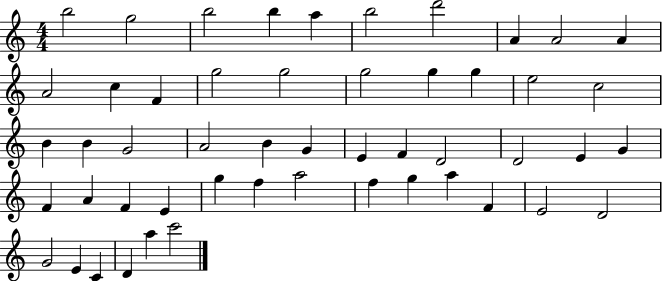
{
  \clef treble
  \numericTimeSignature
  \time 4/4
  \key c \major
  b''2 g''2 | b''2 b''4 a''4 | b''2 d'''2 | a'4 a'2 a'4 | \break a'2 c''4 f'4 | g''2 g''2 | g''2 g''4 g''4 | e''2 c''2 | \break b'4 b'4 g'2 | a'2 b'4 g'4 | e'4 f'4 d'2 | d'2 e'4 g'4 | \break f'4 a'4 f'4 e'4 | g''4 f''4 a''2 | f''4 g''4 a''4 f'4 | e'2 d'2 | \break g'2 e'4 c'4 | d'4 a''4 c'''2 | \bar "|."
}